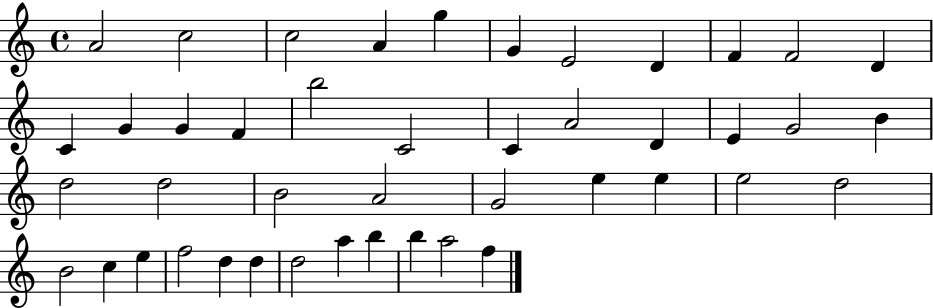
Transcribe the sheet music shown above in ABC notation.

X:1
T:
M:C
L:1/8
K:C
A4 c4 | c4 A2 g2 | G2 E4 D2 | F2 F4 D2 |
C2 G2 G2 F2 | b4 C4 | C2 A4 D2 | E2 G4 B2 |
d4 d4 | B4 A4 | G4 e2 e2 | e4 d4 |
B4 c2 e2 | f4 d2 d2 | d4 a2 b2 | b2 a4 f2 |]